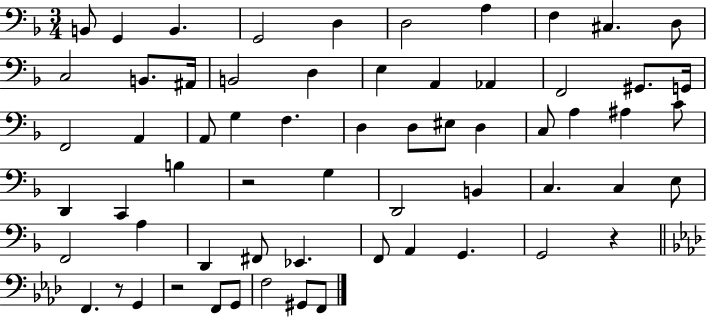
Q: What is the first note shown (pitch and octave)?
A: B2